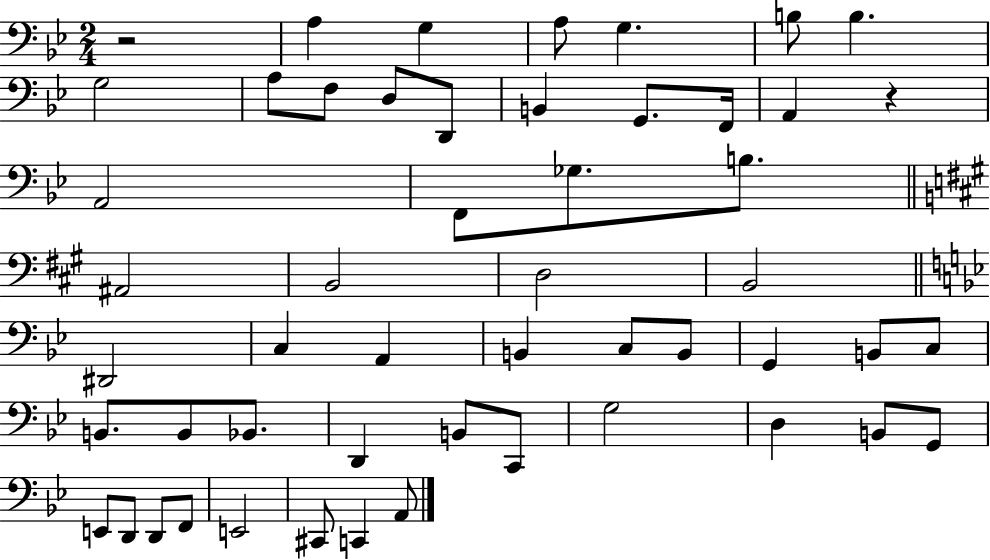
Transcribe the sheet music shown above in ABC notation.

X:1
T:
M:2/4
L:1/8
K:Bb clef=bass
z4 | A,2 G,2 | A, G,3 | =B, =B,3 |
G,4 | A, F, D, D,, | =B,,2 G,,3/2 F,,/2 | A,,2 z2 |
A,,4 | F,, _G,3/2 =B,3/2 ||
K:A clef=bass
^A,,4 | B,,4 | D,4 | B,,4 ||
K:Bb clef=bass
^D,,4 | C,2 A,,2 | =B,,2 C, =B,, | G,,2 =B,, C, |
=B,,3/2 =B,, _B,,3/2 | D,,2 =B,, C,, | G,4 | D,2 =B,, G,, |
=E,, D,, D,, F,, | =E,,4 | ^C,, =C,,2 A,, |]